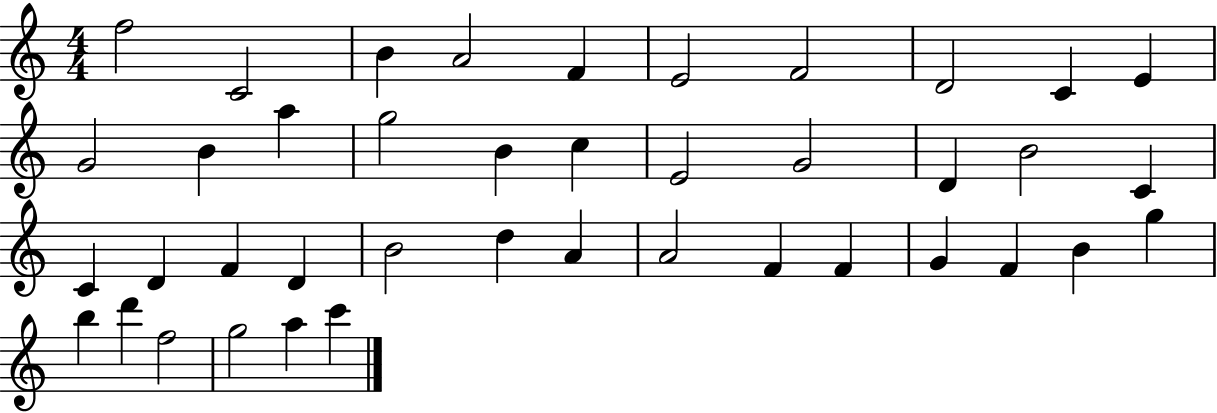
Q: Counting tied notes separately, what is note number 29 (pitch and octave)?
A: A4